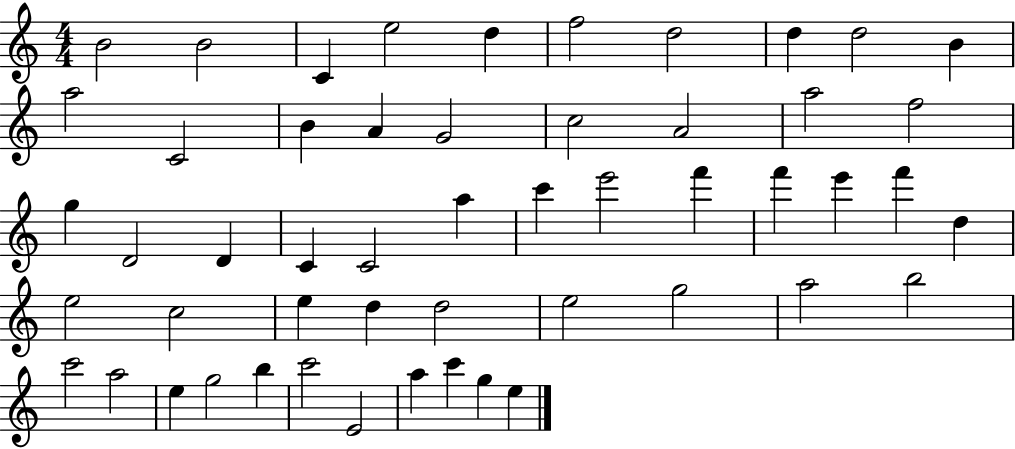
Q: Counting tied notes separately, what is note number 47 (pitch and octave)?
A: C6